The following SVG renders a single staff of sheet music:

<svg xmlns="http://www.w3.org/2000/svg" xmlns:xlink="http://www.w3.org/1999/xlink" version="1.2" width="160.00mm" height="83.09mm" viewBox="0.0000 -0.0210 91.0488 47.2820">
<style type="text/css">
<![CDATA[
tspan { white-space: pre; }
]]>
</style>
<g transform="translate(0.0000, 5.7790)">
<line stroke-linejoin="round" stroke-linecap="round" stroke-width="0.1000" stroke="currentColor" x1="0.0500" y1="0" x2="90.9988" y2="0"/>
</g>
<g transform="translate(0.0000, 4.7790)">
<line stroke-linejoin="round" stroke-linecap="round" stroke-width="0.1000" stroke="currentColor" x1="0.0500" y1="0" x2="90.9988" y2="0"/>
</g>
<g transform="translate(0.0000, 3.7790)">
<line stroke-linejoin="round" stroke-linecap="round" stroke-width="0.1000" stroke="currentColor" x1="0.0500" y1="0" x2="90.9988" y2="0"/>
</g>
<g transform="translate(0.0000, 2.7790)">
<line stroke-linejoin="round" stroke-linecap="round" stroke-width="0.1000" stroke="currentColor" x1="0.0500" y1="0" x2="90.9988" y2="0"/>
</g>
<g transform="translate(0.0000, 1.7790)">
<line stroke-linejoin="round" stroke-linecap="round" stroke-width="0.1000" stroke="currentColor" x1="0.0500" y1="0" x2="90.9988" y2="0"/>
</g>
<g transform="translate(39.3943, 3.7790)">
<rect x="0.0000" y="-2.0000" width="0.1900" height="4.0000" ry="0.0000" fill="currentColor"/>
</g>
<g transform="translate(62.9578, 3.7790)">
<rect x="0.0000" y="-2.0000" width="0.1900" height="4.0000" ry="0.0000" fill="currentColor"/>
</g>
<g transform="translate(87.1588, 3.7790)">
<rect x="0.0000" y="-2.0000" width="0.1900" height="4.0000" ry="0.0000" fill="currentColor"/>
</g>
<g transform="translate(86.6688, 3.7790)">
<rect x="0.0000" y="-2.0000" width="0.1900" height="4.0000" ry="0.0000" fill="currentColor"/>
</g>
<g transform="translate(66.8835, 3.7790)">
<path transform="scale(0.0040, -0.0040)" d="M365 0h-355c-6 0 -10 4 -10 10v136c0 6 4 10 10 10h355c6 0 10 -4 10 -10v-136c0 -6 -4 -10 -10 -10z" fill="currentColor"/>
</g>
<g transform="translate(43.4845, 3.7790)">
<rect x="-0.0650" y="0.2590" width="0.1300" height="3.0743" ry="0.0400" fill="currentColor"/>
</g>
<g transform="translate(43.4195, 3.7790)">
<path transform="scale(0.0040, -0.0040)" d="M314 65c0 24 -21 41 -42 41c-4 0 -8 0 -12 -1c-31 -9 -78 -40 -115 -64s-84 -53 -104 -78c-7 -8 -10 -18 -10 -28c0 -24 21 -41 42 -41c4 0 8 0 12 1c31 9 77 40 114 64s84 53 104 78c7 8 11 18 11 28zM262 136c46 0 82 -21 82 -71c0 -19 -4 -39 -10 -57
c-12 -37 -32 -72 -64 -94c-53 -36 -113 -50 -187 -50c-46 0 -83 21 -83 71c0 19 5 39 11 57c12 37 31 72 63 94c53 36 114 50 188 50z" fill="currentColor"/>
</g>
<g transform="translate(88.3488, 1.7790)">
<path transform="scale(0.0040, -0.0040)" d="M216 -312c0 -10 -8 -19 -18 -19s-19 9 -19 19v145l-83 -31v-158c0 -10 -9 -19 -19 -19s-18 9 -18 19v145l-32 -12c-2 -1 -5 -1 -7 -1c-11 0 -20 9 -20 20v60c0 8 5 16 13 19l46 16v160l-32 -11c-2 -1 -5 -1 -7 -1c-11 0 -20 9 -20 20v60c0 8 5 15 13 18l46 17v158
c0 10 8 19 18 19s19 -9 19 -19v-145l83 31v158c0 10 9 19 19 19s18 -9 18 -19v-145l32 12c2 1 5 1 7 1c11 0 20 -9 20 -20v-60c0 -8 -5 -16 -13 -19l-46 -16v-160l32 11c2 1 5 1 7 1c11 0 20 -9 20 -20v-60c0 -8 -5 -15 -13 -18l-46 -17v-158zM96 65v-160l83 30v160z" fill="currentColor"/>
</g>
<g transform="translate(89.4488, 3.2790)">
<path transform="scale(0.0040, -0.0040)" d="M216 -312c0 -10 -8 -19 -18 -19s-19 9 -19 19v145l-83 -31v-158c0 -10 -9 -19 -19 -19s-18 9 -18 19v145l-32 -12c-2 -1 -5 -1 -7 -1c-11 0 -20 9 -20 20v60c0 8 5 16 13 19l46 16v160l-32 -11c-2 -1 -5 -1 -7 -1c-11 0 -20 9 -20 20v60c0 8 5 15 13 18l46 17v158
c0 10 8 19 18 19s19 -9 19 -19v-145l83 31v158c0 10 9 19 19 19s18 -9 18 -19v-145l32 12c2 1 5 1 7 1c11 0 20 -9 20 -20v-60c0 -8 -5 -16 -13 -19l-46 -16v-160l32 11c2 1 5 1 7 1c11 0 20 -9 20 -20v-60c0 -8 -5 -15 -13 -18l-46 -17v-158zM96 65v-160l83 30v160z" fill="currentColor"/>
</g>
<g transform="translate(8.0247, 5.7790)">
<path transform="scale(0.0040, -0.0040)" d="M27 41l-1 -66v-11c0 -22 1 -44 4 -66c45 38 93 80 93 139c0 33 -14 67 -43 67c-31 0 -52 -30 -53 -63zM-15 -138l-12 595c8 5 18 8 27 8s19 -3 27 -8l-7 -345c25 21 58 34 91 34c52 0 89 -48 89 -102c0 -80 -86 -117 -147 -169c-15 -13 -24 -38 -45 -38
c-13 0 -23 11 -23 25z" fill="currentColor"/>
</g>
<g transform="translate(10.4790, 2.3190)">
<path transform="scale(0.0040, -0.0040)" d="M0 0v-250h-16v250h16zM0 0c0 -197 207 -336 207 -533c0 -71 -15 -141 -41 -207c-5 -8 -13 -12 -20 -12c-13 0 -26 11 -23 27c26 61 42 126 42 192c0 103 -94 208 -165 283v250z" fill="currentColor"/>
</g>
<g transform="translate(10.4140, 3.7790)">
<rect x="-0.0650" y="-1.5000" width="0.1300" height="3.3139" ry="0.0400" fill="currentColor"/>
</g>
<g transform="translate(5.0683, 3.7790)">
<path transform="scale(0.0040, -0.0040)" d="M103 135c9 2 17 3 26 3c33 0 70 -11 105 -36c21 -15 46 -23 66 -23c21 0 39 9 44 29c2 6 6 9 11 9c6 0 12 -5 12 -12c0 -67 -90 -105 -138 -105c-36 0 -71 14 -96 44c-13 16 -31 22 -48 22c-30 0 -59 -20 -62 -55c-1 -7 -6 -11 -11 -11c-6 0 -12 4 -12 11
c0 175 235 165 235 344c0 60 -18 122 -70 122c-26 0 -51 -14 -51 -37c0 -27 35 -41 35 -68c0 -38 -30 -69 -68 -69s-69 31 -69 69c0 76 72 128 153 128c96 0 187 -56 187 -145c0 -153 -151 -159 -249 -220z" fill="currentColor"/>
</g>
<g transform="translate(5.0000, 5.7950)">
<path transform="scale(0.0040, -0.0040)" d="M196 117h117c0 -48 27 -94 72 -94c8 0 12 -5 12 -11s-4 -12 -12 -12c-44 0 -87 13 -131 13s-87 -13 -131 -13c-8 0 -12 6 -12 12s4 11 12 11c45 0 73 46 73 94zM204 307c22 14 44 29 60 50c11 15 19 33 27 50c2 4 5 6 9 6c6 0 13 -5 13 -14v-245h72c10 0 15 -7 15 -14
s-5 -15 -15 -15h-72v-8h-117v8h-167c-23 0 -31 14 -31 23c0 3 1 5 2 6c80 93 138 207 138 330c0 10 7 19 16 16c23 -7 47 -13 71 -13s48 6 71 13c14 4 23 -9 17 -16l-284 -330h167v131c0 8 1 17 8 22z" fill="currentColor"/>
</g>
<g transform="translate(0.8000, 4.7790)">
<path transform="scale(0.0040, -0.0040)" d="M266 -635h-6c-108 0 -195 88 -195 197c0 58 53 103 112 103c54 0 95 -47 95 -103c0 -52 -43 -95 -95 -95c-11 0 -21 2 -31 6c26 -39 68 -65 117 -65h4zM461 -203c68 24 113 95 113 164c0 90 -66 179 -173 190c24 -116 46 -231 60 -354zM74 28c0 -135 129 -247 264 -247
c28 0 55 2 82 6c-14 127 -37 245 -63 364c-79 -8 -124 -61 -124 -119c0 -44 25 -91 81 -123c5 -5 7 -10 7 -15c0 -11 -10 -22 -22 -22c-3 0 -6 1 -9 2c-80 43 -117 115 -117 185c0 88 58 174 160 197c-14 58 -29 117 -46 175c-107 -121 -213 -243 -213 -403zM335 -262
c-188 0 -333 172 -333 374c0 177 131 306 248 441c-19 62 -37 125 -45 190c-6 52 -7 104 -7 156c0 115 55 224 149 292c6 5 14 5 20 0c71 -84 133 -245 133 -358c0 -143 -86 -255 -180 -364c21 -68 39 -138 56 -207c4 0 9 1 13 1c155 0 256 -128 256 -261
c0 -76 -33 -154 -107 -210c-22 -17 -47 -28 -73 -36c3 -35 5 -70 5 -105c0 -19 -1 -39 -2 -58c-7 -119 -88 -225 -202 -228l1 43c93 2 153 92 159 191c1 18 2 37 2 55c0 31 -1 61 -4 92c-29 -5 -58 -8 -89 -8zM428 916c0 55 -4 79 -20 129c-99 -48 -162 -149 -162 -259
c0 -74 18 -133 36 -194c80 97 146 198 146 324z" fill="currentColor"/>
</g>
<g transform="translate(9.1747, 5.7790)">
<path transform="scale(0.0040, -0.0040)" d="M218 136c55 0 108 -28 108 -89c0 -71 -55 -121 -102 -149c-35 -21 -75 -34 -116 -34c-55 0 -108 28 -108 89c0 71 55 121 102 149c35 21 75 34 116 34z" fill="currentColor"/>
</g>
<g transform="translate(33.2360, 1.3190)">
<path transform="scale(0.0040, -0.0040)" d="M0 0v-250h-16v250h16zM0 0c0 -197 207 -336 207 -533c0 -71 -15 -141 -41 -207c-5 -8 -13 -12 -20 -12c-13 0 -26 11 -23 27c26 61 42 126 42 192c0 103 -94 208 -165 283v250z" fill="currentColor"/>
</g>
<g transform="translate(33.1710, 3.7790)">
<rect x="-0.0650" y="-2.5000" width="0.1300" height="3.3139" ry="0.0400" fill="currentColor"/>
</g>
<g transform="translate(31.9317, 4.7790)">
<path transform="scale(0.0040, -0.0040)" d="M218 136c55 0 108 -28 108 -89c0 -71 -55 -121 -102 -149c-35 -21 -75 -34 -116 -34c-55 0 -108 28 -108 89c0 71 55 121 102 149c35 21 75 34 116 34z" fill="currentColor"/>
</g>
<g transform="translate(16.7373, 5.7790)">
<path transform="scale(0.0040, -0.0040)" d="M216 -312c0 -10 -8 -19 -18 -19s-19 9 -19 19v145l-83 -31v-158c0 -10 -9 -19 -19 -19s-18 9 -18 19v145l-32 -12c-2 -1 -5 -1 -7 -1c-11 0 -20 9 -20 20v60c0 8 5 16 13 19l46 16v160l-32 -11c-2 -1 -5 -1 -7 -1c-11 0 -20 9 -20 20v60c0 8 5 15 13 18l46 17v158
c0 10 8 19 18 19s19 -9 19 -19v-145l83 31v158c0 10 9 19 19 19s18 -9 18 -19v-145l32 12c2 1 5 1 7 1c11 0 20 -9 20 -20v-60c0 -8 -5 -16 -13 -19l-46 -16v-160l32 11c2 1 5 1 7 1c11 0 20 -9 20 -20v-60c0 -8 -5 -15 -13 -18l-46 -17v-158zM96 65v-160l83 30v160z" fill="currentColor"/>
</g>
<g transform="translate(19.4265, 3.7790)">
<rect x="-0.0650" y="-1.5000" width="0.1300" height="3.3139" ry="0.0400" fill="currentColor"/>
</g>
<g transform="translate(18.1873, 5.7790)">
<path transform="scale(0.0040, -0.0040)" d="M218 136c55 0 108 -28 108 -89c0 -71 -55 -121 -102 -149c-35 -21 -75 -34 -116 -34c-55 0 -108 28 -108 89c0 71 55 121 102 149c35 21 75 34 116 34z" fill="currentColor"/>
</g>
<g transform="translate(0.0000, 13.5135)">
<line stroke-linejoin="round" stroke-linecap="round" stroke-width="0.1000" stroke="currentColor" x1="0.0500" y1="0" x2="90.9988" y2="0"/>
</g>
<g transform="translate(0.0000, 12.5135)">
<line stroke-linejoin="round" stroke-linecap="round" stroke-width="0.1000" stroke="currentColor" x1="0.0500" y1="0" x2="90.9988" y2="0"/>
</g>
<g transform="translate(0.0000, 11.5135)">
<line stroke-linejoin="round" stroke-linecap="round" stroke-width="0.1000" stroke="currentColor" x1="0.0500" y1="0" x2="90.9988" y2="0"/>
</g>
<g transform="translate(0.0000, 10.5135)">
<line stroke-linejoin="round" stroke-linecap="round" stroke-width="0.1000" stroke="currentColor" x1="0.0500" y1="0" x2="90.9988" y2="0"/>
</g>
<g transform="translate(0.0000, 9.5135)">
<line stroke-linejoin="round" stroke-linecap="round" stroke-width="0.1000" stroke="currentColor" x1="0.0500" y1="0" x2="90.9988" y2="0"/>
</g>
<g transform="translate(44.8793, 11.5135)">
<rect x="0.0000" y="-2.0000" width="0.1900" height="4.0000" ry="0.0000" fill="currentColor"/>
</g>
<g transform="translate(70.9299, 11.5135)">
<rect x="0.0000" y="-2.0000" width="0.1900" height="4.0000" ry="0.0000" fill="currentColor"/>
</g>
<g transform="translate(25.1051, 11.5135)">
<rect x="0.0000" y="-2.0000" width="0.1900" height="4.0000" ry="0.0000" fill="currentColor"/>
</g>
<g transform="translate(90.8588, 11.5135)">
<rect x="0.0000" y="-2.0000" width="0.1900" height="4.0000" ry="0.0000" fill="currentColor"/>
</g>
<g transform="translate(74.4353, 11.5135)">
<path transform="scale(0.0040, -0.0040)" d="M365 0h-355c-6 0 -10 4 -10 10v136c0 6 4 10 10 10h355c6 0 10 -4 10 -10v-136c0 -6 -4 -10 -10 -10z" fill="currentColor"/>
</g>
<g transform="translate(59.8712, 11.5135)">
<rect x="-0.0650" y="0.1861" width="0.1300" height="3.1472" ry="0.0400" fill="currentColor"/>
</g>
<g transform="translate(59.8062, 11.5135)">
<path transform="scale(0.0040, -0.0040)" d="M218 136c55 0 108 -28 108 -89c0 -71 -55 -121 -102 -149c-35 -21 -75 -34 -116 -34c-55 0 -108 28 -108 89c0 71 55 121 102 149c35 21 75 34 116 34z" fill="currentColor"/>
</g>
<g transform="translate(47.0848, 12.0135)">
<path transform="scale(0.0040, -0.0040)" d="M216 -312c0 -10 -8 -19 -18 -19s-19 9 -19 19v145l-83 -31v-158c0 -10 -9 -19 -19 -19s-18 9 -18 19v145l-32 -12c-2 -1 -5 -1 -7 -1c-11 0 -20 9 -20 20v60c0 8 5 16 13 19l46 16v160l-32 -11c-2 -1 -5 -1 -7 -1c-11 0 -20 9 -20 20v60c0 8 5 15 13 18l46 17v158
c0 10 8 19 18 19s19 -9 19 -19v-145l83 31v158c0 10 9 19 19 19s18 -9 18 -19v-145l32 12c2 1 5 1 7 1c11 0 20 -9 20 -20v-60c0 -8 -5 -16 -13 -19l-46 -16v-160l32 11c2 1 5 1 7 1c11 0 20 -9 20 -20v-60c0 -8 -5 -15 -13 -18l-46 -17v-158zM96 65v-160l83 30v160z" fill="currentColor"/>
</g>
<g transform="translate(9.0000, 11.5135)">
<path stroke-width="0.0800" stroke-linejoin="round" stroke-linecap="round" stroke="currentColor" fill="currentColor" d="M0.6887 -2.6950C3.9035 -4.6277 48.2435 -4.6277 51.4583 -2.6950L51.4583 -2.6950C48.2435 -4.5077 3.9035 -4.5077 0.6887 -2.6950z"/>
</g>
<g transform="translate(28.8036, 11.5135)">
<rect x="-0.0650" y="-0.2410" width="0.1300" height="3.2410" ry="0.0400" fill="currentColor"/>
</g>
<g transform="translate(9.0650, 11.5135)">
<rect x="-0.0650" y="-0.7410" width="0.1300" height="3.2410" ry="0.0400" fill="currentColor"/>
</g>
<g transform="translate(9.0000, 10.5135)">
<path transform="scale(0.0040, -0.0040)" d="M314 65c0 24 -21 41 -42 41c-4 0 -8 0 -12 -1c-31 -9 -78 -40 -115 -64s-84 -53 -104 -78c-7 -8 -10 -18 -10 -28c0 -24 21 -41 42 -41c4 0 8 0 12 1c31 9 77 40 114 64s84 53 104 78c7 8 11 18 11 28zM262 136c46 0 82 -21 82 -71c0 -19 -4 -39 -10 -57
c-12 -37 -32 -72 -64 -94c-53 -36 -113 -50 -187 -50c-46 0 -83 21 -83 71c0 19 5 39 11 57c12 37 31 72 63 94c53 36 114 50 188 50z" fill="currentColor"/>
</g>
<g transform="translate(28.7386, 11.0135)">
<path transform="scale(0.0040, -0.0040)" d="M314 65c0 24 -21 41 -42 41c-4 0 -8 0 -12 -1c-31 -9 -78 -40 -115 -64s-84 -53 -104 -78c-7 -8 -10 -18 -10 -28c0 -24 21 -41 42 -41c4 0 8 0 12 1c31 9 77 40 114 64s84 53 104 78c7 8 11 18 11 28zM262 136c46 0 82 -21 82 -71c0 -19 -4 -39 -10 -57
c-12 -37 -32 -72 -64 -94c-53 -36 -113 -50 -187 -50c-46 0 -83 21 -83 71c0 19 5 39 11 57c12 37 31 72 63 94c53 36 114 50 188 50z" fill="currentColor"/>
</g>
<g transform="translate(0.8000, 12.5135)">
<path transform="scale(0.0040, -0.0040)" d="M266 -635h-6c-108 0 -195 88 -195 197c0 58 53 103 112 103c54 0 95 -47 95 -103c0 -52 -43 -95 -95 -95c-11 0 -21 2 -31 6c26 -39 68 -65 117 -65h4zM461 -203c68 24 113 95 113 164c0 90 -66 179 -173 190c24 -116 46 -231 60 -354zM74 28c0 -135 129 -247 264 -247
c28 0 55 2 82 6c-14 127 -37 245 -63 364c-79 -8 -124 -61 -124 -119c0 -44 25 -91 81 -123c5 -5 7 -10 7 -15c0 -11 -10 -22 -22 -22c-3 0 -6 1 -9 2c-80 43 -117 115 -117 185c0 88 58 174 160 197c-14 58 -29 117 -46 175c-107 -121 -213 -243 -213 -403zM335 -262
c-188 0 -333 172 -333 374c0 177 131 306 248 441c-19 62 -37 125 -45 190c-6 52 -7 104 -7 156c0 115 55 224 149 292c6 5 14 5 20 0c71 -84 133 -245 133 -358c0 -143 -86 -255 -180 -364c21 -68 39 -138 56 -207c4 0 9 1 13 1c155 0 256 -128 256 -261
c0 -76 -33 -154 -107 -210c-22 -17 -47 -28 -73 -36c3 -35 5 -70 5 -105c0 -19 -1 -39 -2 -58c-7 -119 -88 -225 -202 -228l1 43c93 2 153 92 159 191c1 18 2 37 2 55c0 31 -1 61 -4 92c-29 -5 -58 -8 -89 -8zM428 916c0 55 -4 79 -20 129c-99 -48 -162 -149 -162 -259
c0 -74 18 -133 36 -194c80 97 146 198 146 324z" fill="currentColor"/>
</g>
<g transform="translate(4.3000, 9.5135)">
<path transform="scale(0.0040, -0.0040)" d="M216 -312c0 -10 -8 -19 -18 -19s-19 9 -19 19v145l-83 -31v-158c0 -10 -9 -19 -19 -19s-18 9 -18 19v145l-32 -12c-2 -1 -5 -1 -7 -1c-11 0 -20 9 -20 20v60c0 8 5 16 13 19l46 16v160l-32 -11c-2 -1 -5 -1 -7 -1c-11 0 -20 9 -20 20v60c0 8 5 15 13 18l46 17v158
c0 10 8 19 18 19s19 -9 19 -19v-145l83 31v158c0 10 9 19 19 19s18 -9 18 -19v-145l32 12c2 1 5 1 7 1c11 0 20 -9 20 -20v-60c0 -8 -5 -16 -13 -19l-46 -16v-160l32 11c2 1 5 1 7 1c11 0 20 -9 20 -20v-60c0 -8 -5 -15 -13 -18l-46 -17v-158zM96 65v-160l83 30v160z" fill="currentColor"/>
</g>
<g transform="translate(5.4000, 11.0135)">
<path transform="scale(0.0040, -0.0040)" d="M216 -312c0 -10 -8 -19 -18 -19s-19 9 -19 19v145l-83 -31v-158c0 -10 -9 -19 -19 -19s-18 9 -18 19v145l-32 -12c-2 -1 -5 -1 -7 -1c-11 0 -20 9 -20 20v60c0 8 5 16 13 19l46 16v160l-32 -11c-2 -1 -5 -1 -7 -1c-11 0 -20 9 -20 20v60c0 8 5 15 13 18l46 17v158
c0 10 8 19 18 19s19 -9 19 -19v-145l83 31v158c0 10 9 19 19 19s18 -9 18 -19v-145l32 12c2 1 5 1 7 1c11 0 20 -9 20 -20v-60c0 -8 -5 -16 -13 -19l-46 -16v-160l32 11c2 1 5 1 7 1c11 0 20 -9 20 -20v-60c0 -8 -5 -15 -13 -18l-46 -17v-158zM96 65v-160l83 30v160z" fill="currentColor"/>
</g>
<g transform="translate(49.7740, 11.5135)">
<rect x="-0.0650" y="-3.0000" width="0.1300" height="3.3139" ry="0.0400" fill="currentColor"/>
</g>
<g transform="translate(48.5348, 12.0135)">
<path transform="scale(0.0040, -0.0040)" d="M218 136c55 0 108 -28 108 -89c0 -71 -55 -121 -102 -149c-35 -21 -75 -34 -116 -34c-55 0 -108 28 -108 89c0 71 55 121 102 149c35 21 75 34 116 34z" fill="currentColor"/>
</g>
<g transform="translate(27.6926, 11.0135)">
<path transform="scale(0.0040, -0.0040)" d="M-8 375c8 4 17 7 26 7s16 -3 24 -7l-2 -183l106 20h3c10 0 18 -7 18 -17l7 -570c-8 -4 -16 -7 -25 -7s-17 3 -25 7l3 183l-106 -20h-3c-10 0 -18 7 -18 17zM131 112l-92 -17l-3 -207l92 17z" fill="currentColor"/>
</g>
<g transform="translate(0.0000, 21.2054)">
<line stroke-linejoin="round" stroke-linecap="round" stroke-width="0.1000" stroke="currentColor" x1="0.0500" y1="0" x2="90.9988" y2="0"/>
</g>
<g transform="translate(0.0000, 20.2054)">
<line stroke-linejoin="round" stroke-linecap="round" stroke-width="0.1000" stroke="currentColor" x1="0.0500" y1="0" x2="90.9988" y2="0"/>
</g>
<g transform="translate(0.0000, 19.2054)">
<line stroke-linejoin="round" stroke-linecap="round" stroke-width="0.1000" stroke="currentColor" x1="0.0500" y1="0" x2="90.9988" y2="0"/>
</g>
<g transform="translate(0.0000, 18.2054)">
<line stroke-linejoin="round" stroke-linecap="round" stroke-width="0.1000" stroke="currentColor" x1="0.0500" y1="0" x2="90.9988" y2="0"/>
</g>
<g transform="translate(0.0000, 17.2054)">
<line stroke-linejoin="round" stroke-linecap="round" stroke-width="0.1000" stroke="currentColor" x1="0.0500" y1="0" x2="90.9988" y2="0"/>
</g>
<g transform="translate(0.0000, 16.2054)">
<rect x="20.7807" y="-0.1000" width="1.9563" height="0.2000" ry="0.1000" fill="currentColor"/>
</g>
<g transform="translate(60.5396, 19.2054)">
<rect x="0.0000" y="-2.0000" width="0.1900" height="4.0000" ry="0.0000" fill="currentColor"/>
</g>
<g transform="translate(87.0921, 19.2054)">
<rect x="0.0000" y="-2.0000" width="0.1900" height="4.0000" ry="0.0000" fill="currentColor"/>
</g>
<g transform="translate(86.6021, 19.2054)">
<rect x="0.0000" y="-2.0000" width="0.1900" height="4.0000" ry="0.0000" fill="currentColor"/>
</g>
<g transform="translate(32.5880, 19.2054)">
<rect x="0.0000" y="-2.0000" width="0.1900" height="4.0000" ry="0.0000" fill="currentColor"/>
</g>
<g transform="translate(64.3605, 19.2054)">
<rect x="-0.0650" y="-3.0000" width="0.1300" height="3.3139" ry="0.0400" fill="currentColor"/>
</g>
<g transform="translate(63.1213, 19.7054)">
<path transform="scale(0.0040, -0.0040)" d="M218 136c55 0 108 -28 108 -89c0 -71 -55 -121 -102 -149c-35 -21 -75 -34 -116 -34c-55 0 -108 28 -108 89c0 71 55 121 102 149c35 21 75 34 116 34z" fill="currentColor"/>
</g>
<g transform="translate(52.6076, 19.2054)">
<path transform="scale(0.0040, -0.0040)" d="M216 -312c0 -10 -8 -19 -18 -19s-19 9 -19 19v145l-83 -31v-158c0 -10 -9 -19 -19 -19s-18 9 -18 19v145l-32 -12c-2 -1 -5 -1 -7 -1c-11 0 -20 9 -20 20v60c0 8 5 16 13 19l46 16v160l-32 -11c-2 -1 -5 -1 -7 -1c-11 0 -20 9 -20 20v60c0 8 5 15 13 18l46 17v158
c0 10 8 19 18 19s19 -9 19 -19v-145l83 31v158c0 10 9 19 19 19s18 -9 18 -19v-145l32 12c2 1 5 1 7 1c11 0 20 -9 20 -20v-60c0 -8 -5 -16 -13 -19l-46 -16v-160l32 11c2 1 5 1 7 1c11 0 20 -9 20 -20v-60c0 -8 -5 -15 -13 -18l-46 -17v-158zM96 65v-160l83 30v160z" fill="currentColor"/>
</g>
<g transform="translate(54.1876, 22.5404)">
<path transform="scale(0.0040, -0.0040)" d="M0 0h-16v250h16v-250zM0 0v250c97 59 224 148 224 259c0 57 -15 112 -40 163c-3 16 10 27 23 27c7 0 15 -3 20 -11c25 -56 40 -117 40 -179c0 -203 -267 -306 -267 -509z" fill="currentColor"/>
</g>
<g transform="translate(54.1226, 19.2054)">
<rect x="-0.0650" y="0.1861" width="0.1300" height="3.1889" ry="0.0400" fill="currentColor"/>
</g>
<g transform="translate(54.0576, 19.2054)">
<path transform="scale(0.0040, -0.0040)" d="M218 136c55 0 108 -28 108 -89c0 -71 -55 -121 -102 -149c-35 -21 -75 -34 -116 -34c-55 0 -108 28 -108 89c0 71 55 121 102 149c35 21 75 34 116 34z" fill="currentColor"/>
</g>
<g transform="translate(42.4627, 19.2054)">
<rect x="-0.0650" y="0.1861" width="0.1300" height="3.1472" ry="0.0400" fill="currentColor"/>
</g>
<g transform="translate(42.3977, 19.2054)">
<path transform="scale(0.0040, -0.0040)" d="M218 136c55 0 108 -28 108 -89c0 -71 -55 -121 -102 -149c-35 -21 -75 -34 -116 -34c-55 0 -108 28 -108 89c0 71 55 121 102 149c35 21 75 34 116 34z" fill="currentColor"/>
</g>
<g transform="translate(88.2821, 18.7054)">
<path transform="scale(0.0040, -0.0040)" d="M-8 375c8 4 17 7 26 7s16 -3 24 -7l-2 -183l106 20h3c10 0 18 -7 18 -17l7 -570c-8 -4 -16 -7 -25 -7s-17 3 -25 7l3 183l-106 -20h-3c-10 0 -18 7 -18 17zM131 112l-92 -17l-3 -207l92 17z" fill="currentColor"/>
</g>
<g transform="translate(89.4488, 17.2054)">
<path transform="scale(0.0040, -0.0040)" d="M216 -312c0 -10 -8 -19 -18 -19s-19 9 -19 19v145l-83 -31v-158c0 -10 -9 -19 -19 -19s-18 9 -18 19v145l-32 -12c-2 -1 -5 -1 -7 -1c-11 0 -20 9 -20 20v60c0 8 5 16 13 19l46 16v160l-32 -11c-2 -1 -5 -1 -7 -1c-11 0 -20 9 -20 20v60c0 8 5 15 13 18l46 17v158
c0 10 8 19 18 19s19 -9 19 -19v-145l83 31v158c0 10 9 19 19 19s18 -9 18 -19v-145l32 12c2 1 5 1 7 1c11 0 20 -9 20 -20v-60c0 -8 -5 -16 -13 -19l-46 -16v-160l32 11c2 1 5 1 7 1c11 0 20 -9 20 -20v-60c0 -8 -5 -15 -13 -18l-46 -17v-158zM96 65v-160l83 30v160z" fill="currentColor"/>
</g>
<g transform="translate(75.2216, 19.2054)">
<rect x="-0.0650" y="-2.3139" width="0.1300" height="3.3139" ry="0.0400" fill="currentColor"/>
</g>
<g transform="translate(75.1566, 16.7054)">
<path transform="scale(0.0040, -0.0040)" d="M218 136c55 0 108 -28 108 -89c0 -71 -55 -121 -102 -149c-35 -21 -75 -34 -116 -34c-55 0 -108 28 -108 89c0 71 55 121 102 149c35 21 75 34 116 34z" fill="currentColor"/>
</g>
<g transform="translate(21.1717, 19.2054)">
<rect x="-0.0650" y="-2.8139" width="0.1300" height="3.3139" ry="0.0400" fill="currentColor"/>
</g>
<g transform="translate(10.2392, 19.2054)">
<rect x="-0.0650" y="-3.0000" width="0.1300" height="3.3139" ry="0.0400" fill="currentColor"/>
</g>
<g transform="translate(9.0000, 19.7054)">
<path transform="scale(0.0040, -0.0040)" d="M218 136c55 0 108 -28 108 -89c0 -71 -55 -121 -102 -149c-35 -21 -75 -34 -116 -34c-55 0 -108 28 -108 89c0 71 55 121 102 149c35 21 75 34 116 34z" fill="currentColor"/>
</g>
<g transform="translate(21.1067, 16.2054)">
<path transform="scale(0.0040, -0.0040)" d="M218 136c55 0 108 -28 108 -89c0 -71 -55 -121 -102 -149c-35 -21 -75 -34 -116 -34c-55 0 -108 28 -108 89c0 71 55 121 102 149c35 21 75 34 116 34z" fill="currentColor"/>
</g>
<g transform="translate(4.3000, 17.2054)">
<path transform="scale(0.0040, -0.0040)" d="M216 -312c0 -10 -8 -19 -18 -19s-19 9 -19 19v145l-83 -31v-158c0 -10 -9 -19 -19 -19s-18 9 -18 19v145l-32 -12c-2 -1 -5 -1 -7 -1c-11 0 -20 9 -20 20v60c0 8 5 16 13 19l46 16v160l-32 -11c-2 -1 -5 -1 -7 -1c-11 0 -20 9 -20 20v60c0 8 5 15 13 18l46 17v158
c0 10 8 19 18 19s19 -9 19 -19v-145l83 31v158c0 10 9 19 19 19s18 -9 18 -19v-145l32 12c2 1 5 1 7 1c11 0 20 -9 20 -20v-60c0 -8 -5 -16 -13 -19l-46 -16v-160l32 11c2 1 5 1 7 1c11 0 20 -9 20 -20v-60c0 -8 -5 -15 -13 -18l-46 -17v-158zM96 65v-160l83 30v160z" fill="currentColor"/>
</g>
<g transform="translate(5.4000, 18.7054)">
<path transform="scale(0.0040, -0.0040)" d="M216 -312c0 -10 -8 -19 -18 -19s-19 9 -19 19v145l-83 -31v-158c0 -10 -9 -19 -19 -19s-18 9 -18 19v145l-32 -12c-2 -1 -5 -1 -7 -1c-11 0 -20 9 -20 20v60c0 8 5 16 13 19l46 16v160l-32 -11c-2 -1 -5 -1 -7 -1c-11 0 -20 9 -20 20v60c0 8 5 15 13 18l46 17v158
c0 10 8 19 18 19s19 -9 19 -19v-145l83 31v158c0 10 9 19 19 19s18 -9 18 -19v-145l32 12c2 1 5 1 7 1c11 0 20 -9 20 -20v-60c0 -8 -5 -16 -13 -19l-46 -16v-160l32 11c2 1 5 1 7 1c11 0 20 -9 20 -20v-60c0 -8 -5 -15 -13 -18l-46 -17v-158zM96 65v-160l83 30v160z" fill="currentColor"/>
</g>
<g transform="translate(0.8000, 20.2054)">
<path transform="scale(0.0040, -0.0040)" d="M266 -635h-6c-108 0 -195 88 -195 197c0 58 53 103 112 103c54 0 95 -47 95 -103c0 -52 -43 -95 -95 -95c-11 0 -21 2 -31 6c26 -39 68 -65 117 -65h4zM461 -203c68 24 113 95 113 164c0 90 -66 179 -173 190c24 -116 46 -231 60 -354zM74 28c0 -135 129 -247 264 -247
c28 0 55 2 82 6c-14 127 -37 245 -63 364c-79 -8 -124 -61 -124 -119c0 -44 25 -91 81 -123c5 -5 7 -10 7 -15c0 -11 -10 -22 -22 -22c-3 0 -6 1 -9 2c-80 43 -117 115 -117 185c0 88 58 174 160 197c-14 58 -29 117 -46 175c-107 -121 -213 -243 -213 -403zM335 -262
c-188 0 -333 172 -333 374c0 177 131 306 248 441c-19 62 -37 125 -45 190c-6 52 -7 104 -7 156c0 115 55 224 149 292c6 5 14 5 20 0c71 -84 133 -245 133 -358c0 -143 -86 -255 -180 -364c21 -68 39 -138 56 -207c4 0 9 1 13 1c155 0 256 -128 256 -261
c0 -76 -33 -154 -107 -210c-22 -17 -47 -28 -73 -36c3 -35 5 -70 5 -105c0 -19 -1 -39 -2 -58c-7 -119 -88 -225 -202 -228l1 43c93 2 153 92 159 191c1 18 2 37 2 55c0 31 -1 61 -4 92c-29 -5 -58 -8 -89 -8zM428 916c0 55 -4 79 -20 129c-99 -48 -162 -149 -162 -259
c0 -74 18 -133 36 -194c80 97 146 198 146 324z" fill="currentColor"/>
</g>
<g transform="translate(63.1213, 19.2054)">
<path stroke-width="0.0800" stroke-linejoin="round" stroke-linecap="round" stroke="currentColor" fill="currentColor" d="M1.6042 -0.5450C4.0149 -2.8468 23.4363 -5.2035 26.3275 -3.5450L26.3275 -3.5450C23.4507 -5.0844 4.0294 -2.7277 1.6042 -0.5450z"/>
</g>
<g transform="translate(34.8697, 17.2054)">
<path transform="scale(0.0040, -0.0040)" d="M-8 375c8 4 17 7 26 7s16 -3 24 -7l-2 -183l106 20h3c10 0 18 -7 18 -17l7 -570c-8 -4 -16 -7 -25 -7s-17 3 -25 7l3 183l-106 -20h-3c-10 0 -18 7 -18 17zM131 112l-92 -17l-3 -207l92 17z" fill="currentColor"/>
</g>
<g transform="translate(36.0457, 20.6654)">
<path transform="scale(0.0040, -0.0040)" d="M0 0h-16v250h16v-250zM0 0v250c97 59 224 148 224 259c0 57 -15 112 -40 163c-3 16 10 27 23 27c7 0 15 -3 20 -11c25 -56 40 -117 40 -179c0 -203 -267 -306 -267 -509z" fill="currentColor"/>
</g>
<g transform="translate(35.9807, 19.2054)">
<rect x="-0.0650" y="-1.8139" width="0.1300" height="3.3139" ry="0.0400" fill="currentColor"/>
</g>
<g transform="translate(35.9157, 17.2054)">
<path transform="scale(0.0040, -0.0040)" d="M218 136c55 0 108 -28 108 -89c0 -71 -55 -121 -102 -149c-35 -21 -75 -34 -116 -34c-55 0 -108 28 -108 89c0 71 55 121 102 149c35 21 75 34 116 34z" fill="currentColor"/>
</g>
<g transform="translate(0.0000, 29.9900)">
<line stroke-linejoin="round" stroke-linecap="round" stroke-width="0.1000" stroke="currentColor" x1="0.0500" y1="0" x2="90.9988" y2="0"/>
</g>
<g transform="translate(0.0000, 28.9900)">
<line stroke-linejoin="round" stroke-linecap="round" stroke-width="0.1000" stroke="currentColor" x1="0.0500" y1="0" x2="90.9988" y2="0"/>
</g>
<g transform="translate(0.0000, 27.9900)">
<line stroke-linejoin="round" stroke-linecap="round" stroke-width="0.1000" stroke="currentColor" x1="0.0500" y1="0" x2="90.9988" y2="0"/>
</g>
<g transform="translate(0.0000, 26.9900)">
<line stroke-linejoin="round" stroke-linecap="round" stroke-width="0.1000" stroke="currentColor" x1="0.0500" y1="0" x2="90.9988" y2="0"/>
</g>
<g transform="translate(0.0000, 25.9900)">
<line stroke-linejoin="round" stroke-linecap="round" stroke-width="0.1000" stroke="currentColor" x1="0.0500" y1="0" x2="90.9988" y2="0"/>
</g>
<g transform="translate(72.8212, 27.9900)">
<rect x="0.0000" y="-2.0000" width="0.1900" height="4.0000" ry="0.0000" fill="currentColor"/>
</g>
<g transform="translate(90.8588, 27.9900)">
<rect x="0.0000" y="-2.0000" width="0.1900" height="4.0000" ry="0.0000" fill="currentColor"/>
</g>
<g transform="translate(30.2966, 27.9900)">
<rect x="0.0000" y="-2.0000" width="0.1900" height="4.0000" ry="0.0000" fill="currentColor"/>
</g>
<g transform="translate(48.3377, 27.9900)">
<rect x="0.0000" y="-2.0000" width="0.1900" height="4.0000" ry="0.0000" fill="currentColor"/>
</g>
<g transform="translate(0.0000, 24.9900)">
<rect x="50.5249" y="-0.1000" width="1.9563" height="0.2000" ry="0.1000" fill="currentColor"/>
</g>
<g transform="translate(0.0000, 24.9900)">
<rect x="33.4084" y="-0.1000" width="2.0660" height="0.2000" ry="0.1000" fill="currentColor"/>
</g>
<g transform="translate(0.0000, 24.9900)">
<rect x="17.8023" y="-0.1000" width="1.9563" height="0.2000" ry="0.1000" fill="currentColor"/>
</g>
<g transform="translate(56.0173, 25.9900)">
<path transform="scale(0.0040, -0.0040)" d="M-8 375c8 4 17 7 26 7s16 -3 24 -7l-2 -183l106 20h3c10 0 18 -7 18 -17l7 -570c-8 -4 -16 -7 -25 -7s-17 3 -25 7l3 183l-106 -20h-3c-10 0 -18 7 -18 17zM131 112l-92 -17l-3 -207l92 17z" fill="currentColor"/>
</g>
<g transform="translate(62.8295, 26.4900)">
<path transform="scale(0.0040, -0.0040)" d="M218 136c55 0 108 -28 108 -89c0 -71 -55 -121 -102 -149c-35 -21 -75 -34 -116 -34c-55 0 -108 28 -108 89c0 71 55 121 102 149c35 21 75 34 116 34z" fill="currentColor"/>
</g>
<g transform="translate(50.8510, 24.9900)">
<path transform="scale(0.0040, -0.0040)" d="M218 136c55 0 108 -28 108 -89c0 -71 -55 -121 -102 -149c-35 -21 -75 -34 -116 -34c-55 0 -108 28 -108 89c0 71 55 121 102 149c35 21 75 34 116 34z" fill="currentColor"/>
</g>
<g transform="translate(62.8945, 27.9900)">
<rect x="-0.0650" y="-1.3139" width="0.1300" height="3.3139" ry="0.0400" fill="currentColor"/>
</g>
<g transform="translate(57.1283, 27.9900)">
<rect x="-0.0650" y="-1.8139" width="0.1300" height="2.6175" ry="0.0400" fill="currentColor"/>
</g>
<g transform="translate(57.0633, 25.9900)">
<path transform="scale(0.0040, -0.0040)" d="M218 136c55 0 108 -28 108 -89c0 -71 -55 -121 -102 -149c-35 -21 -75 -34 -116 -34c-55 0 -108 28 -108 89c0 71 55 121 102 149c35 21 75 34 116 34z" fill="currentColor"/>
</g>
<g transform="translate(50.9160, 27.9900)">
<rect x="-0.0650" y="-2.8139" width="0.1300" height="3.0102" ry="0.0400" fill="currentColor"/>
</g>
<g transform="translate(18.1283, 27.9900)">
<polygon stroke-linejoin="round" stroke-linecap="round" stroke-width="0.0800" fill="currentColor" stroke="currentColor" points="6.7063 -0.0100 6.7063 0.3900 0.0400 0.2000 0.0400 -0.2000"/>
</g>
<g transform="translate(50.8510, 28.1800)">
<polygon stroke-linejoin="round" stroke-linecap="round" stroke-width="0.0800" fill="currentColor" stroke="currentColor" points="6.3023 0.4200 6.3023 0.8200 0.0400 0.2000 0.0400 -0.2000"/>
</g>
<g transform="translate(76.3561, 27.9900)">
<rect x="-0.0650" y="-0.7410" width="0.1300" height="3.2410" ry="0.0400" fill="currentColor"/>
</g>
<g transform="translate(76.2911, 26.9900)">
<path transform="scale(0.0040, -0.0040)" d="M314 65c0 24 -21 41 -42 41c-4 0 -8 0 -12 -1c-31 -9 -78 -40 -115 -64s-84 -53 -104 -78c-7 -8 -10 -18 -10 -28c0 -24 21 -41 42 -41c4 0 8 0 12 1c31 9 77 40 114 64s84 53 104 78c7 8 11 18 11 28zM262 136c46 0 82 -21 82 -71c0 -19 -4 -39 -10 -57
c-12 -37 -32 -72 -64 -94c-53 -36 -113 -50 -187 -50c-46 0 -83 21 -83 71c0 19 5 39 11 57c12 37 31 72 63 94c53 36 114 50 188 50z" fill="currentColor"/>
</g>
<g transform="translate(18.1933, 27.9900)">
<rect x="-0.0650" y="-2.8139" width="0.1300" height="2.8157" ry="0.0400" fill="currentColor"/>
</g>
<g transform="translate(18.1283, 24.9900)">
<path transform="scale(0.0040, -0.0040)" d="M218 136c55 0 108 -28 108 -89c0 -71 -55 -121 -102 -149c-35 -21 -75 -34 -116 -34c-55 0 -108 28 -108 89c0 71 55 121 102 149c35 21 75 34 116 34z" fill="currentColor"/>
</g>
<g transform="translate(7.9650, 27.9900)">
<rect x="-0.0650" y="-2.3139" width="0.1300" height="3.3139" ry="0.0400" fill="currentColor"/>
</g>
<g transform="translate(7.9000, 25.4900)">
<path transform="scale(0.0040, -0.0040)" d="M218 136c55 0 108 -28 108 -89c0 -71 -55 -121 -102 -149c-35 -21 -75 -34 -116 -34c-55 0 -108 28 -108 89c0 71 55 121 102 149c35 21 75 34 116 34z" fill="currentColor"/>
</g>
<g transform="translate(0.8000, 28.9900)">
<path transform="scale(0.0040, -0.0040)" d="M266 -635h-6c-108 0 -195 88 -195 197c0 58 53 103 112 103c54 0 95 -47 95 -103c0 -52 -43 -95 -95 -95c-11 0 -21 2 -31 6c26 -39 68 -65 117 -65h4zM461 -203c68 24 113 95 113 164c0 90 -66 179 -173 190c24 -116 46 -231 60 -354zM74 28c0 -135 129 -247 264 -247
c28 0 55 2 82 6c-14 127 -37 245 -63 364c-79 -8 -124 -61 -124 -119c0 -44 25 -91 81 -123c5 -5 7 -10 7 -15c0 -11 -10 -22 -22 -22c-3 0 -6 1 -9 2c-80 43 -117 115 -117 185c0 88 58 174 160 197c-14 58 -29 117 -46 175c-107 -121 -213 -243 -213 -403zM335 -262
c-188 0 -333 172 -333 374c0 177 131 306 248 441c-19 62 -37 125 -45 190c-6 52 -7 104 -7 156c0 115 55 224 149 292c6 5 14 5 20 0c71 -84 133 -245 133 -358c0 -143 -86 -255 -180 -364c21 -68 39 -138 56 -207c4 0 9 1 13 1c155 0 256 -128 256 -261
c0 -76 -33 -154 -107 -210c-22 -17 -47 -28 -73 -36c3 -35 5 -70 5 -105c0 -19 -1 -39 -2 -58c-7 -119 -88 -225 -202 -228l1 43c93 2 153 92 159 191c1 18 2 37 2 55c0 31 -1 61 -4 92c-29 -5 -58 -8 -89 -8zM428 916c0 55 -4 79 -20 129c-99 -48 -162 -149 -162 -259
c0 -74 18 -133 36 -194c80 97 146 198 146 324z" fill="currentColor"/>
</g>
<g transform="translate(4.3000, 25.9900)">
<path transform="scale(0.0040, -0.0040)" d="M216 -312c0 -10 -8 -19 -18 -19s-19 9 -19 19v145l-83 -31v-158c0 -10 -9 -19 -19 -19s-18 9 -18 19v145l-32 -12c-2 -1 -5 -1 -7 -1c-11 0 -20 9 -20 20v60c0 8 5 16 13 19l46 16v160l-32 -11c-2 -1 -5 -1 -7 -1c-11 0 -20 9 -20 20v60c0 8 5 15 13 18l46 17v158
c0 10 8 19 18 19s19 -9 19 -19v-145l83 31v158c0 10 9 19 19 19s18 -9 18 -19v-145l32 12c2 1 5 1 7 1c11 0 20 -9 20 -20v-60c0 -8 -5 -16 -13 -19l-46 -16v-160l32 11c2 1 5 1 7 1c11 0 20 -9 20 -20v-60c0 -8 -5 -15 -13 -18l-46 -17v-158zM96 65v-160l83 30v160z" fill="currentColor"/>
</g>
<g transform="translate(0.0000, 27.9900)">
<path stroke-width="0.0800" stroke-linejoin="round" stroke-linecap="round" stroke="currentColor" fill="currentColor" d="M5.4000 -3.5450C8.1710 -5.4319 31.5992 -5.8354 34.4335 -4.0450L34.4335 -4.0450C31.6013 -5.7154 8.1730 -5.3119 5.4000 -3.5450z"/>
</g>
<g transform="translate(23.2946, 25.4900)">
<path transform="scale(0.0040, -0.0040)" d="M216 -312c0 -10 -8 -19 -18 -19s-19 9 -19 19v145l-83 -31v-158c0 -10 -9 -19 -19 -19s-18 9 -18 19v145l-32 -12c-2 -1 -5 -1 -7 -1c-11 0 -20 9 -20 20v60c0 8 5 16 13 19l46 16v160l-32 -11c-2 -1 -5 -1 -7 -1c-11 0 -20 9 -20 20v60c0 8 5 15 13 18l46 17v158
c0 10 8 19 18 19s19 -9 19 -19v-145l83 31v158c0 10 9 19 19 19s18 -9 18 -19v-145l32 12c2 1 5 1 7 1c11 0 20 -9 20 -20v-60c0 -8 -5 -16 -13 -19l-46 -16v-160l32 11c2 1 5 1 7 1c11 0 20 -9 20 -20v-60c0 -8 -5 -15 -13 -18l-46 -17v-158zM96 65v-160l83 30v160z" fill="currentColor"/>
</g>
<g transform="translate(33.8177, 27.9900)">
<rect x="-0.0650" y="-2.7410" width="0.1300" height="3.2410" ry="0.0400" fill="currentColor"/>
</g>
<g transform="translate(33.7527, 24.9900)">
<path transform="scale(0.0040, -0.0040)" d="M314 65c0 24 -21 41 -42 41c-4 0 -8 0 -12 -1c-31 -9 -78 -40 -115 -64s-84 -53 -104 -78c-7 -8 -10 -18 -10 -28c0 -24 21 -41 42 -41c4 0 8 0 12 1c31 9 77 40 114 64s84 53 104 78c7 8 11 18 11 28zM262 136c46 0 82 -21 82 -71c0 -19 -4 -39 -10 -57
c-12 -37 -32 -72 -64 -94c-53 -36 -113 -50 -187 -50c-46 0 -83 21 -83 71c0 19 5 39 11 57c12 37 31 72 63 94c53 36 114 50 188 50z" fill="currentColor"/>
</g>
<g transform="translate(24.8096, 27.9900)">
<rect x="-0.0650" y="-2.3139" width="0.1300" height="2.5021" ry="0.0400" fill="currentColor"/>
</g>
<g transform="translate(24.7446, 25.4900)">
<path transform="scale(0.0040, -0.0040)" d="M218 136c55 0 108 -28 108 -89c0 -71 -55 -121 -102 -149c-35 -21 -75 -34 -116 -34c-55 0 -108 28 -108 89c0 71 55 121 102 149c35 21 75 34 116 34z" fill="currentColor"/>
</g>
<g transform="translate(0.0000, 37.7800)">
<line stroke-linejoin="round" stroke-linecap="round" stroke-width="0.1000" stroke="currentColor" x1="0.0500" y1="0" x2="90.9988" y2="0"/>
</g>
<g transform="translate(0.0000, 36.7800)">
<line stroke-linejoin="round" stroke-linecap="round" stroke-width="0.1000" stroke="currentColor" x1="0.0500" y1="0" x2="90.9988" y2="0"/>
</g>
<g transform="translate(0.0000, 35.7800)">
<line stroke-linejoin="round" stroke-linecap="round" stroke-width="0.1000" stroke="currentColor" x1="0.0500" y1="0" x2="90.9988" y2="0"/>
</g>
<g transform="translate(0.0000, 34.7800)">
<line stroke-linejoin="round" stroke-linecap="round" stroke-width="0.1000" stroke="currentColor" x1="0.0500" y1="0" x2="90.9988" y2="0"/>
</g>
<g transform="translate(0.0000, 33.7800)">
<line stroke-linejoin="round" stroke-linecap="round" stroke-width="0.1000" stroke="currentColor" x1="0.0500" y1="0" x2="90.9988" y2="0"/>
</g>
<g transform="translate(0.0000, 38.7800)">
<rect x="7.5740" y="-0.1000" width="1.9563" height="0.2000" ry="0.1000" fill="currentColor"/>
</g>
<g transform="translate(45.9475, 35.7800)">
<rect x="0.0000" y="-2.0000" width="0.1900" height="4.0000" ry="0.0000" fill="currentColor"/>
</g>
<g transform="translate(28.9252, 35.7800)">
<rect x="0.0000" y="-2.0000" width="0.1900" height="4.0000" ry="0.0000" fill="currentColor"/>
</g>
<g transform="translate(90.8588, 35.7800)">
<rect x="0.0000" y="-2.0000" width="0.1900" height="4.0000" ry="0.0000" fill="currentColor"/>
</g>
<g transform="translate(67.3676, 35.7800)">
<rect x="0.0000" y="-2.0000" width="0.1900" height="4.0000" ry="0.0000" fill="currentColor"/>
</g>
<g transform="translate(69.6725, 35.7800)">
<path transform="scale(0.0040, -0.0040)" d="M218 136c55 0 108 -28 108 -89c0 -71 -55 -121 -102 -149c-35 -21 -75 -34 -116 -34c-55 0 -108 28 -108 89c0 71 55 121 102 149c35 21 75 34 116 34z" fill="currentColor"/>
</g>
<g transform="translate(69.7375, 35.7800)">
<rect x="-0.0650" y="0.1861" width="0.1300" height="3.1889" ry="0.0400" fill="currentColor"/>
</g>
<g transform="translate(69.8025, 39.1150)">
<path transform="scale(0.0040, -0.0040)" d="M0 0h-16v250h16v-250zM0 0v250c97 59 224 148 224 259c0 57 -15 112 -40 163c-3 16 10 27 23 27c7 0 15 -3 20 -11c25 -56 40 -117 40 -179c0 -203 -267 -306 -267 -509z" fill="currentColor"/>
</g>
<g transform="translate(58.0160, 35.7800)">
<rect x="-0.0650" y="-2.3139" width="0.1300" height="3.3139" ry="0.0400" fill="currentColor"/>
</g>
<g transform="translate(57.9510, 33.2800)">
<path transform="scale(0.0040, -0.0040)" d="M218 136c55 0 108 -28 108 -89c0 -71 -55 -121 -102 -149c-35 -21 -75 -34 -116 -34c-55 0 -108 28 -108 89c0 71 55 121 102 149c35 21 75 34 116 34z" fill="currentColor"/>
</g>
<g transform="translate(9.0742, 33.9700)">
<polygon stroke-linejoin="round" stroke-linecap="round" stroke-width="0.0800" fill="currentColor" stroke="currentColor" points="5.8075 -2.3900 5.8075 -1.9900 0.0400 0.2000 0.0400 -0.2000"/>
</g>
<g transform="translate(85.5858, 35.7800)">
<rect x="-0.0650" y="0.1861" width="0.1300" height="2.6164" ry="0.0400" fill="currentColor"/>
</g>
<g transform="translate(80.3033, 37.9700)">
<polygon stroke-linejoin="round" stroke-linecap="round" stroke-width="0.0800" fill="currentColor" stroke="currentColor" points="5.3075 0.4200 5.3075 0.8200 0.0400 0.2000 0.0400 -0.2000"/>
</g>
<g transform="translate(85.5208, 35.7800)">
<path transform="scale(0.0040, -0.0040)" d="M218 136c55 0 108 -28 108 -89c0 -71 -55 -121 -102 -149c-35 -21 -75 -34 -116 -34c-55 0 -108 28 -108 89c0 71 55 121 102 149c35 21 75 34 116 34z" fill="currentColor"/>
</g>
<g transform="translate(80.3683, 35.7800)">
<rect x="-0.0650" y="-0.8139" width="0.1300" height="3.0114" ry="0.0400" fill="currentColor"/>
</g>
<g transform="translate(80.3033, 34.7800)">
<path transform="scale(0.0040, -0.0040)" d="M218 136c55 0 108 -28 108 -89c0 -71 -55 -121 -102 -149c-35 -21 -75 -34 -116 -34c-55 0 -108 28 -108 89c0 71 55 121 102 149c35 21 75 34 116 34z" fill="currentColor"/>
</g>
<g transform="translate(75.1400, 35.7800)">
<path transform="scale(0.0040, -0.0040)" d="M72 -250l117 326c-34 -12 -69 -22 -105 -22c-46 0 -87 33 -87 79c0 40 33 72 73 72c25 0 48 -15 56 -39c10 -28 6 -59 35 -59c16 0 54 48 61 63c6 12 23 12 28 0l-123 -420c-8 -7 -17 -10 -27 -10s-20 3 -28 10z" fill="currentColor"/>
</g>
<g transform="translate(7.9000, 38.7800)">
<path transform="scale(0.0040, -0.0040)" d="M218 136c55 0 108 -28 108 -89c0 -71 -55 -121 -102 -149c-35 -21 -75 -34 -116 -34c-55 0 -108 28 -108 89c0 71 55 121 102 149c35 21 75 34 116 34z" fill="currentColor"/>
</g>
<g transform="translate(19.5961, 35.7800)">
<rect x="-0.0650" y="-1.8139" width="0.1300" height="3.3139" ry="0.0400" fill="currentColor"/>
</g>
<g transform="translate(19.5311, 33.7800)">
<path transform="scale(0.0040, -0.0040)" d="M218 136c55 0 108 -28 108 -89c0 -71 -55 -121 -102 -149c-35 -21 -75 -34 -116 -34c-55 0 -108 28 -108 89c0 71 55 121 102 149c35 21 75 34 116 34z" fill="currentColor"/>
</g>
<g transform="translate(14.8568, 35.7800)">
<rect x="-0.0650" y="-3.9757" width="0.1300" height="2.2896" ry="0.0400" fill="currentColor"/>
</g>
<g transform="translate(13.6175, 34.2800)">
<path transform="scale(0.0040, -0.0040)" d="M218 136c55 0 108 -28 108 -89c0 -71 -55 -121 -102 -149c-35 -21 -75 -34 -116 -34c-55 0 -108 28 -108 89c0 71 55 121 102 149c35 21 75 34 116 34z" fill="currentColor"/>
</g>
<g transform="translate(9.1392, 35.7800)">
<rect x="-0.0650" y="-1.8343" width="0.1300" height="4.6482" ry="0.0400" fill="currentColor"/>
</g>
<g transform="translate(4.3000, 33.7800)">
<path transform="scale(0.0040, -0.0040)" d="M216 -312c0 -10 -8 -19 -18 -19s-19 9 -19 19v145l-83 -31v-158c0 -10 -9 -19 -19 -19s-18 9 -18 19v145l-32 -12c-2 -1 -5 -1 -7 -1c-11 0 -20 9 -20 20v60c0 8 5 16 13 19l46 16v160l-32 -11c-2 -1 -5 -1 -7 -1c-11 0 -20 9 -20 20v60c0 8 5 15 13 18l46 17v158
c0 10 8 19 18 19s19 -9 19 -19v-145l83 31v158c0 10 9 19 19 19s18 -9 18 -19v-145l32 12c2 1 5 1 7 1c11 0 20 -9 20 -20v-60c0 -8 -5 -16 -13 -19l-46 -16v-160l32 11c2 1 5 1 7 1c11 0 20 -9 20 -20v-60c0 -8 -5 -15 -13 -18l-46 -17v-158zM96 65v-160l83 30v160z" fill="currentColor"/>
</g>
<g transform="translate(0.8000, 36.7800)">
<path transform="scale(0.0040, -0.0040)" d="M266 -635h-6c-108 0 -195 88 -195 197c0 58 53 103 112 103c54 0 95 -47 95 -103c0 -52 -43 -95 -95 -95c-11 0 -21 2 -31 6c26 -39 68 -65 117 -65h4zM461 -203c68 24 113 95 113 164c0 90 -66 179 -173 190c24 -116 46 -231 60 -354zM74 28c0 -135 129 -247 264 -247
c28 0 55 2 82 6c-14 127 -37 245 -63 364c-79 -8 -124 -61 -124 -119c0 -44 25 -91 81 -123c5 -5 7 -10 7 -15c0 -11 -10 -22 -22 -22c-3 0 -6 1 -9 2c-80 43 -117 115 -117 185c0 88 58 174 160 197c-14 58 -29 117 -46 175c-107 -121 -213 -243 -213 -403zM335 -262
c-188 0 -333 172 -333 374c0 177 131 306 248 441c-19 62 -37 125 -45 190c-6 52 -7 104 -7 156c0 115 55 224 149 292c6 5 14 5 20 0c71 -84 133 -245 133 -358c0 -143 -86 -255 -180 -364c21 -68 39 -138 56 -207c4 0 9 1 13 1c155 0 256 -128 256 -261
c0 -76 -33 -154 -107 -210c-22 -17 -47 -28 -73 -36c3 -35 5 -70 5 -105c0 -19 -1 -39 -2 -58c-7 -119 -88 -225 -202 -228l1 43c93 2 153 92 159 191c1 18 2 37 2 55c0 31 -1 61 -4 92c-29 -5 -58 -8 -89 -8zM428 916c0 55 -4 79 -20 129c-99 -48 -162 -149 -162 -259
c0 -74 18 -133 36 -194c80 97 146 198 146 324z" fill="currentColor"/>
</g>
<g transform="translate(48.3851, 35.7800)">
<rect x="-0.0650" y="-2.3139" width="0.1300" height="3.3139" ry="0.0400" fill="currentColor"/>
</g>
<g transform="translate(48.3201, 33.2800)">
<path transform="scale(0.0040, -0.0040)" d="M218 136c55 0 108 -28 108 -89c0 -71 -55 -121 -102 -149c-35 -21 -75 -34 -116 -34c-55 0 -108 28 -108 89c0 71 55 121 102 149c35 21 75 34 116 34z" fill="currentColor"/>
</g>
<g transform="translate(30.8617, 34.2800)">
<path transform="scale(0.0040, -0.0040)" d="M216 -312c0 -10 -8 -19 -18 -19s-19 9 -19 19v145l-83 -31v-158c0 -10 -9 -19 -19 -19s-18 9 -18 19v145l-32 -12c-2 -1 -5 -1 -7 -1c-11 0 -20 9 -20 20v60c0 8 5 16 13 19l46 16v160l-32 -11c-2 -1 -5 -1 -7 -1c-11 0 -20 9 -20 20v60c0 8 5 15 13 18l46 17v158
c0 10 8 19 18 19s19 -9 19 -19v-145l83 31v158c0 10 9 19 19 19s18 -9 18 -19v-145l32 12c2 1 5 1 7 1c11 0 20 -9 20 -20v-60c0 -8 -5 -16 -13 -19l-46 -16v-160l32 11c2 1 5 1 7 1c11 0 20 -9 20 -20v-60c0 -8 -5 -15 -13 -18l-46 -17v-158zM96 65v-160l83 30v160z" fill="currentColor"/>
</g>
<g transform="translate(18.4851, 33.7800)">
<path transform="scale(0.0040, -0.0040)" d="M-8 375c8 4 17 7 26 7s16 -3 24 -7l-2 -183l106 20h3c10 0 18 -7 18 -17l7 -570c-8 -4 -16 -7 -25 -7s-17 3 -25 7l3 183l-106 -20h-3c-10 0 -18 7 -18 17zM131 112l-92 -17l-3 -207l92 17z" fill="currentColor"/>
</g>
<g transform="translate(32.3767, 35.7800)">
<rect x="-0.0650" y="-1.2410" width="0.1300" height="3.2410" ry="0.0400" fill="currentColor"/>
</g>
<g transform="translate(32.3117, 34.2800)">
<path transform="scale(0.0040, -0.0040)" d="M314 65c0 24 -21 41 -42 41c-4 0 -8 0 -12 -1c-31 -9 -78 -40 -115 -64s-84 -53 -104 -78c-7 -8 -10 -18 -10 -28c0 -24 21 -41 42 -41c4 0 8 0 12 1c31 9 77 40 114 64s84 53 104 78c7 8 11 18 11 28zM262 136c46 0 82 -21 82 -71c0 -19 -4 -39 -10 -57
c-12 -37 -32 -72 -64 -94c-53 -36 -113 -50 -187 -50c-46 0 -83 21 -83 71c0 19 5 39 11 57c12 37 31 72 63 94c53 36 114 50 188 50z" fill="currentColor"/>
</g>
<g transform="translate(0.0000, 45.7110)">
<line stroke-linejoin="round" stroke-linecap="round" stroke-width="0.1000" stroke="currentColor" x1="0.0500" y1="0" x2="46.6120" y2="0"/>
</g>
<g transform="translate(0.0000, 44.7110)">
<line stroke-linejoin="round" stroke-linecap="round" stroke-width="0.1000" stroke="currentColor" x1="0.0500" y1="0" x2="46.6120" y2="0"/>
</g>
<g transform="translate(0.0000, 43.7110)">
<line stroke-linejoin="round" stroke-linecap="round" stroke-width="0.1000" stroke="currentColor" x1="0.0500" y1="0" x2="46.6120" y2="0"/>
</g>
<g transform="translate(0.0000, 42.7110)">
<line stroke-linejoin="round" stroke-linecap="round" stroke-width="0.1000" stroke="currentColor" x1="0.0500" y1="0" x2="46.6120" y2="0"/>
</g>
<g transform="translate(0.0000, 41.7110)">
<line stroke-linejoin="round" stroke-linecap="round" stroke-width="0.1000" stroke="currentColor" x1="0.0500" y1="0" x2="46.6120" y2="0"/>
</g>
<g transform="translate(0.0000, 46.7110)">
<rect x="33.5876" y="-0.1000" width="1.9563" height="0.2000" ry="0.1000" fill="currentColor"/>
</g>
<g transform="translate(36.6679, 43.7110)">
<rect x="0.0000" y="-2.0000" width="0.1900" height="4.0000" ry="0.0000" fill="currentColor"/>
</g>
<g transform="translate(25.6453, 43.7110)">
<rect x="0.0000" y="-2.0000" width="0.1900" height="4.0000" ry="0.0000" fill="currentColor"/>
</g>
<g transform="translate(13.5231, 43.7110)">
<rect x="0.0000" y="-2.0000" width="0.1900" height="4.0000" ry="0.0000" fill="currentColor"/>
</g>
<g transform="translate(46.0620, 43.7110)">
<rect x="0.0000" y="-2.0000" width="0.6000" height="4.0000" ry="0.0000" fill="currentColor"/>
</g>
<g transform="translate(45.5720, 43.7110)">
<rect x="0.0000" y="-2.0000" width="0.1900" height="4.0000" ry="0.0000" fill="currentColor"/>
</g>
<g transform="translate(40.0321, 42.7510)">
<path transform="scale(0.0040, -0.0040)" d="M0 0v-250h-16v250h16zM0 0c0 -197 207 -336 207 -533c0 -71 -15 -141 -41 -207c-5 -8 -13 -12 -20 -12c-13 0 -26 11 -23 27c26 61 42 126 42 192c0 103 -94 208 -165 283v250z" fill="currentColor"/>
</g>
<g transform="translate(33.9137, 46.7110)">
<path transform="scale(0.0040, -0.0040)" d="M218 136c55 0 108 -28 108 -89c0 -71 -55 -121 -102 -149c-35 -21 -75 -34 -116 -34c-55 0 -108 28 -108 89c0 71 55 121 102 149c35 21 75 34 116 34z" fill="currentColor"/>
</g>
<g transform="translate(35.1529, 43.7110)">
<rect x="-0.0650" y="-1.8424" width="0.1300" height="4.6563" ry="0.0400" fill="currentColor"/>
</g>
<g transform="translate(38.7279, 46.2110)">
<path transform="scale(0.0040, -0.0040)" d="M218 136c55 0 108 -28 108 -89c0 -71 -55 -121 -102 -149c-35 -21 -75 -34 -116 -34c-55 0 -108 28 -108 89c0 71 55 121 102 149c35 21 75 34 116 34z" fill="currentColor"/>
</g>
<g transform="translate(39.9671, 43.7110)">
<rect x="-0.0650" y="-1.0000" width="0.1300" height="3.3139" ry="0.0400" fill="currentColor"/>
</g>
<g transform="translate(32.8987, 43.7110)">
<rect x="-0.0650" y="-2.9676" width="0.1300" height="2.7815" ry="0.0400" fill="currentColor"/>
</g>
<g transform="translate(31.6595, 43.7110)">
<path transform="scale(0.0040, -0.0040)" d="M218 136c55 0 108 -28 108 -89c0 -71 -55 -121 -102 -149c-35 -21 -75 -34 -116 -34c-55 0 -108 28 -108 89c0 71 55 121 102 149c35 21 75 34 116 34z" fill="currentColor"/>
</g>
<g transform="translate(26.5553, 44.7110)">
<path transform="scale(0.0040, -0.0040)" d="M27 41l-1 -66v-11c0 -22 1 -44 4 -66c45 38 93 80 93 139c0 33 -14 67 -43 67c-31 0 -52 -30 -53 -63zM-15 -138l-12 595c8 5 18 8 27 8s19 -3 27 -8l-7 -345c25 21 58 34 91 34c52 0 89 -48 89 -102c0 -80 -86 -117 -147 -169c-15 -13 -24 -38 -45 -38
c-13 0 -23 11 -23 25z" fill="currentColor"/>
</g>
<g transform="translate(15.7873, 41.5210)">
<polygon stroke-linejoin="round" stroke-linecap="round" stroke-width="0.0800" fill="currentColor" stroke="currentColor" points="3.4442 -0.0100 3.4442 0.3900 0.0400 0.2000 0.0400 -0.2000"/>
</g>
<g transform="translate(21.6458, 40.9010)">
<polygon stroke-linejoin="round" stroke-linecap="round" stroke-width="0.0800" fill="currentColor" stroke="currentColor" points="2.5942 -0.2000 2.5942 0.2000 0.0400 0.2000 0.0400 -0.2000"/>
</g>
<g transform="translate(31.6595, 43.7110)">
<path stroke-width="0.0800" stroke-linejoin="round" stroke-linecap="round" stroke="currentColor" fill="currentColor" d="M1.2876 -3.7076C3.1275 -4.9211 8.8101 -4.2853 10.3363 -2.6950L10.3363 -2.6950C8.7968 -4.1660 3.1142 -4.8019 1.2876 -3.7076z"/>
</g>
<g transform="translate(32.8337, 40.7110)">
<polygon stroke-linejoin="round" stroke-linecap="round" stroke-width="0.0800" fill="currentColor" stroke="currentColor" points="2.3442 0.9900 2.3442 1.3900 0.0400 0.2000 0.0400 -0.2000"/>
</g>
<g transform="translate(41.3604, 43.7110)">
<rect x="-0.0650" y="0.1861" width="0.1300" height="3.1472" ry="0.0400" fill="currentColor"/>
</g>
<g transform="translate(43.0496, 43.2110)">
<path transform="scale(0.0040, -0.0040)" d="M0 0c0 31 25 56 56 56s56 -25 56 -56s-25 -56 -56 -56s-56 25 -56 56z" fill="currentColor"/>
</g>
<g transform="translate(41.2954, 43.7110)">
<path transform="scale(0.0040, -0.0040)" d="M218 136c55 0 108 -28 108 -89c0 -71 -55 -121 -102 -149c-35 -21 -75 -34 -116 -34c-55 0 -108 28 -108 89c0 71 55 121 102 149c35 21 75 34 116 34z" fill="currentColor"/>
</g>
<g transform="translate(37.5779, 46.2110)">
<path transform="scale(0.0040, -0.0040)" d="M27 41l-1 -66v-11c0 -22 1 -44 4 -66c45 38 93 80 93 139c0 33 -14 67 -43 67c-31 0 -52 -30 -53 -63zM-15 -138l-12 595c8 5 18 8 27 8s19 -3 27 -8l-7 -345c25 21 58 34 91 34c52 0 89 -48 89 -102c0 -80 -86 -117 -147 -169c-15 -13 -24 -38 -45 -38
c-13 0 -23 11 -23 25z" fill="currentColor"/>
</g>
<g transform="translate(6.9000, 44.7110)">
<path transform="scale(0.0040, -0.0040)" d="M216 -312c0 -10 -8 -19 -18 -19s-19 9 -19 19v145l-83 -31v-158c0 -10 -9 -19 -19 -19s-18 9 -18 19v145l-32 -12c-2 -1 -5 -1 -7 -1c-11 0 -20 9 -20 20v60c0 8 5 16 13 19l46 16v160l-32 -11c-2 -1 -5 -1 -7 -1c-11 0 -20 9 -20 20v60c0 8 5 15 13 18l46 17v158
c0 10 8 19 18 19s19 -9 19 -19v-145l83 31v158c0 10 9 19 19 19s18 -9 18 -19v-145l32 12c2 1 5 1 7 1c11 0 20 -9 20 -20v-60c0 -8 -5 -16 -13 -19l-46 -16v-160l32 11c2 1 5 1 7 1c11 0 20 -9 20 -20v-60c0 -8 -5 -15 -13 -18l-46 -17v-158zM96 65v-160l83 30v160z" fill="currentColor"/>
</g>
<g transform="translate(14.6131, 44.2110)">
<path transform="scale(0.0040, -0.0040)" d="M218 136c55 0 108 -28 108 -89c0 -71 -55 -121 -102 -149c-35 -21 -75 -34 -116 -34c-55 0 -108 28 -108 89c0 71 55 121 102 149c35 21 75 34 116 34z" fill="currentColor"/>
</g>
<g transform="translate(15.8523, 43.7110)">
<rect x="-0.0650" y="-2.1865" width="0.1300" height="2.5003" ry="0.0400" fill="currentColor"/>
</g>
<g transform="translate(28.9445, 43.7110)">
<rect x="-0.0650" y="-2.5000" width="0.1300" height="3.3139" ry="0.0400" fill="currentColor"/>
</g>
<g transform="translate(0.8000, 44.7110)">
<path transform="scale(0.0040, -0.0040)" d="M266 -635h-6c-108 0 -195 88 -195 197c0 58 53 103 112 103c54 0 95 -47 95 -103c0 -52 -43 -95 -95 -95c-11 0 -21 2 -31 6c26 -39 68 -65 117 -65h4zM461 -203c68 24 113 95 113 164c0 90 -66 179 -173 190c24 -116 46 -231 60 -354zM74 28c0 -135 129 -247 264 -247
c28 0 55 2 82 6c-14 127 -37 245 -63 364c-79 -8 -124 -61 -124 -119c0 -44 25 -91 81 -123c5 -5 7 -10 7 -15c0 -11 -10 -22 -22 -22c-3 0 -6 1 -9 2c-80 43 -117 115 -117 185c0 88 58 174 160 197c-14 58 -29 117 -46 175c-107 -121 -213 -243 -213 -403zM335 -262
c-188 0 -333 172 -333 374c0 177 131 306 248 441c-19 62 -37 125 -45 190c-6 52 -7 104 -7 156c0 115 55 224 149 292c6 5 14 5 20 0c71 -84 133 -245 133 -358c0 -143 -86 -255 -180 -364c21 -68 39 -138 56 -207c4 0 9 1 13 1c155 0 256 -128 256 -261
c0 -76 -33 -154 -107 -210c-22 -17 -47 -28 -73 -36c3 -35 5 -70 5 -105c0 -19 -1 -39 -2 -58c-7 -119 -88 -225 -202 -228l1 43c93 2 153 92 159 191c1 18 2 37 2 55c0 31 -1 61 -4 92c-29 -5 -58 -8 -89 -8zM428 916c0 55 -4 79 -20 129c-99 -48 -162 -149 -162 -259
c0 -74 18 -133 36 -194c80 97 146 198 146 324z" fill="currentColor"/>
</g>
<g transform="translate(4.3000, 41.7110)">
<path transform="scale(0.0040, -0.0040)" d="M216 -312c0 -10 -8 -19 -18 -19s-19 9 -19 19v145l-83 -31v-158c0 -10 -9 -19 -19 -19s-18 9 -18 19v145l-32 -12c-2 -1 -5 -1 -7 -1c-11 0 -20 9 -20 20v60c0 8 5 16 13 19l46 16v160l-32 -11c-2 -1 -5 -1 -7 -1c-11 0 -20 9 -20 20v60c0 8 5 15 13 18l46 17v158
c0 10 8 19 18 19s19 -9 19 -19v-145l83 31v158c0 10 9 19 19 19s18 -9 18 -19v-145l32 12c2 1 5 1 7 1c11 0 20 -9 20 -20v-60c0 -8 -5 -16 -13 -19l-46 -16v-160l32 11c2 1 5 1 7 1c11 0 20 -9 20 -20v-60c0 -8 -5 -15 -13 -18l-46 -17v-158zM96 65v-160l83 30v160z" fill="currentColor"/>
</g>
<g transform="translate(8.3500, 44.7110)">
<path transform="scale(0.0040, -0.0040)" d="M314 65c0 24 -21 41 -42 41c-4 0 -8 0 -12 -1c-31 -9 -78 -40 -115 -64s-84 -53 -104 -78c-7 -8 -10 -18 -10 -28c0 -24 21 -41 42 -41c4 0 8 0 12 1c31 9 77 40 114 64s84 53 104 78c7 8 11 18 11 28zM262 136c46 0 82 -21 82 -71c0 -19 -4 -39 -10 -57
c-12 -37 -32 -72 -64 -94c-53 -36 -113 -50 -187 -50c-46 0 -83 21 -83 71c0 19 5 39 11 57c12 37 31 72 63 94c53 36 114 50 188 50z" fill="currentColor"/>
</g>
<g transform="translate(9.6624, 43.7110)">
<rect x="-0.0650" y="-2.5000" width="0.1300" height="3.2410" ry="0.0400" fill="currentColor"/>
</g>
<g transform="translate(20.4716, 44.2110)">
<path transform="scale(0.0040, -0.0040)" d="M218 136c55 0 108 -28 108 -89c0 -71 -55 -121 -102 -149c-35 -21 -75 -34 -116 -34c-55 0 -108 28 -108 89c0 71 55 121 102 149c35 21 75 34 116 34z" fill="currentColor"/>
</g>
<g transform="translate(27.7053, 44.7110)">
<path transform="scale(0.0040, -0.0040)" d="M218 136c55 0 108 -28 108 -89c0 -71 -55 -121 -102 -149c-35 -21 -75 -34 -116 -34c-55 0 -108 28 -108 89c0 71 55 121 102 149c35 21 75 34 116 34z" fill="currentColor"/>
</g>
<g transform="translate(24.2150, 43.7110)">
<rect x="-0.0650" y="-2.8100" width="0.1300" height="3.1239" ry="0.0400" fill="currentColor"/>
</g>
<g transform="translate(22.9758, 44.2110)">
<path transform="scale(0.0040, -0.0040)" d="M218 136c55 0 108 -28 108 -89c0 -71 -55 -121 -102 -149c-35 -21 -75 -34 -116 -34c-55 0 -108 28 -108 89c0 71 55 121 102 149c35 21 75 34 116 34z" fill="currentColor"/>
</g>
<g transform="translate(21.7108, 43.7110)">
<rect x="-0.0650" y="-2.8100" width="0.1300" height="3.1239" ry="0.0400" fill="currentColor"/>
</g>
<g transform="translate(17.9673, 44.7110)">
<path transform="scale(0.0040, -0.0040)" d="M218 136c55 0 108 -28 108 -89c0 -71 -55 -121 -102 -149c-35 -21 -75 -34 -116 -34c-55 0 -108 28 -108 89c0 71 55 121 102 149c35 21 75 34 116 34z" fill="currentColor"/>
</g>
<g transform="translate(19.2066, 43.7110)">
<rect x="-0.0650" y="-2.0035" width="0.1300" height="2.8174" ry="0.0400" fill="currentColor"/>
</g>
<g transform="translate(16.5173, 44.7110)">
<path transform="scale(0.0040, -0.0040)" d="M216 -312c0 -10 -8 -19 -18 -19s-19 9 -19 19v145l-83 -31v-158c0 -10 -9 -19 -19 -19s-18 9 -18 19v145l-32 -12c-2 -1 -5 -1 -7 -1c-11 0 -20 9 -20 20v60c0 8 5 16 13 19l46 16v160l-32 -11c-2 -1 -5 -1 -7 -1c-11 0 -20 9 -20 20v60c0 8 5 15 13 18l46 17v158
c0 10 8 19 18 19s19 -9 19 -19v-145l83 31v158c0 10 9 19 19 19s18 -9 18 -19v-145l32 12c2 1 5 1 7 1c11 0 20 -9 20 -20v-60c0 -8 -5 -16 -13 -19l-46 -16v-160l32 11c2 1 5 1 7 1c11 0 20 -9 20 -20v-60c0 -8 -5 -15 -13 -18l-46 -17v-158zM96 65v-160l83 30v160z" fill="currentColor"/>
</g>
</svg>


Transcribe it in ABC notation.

X:1
T:
M:2/4
L:1/8
K:C
_E ^E2 G | B4 | z4 ||
K:D
(d4 | =c4 | ^A2 B2) | z4 |
A2 a2 | =f B2 ^B | (A2 g2 ||
K:Em
g2 a ^g | a4) | a =f e2 | d4 |
C e =f2 | ^e4 | g2 g2 | B z d B |
^G4 | A ^G A A | _G2 (B C | _D B3) |]